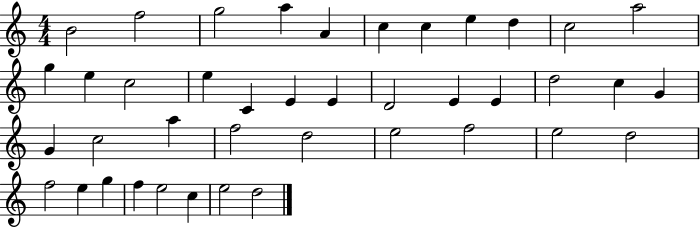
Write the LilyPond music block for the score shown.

{
  \clef treble
  \numericTimeSignature
  \time 4/4
  \key c \major
  b'2 f''2 | g''2 a''4 a'4 | c''4 c''4 e''4 d''4 | c''2 a''2 | \break g''4 e''4 c''2 | e''4 c'4 e'4 e'4 | d'2 e'4 e'4 | d''2 c''4 g'4 | \break g'4 c''2 a''4 | f''2 d''2 | e''2 f''2 | e''2 d''2 | \break f''2 e''4 g''4 | f''4 e''2 c''4 | e''2 d''2 | \bar "|."
}